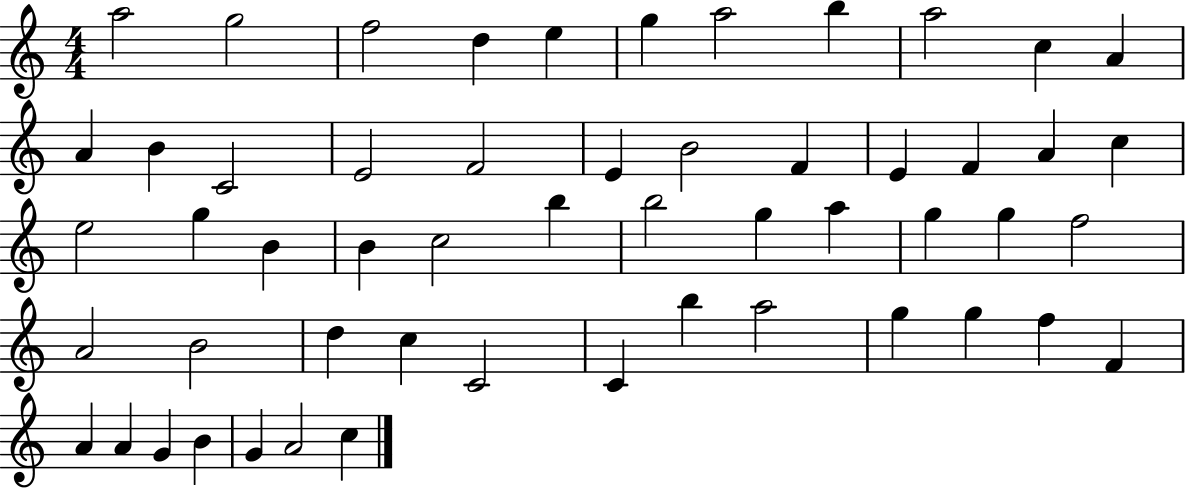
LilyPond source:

{
  \clef treble
  \numericTimeSignature
  \time 4/4
  \key c \major
  a''2 g''2 | f''2 d''4 e''4 | g''4 a''2 b''4 | a''2 c''4 a'4 | \break a'4 b'4 c'2 | e'2 f'2 | e'4 b'2 f'4 | e'4 f'4 a'4 c''4 | \break e''2 g''4 b'4 | b'4 c''2 b''4 | b''2 g''4 a''4 | g''4 g''4 f''2 | \break a'2 b'2 | d''4 c''4 c'2 | c'4 b''4 a''2 | g''4 g''4 f''4 f'4 | \break a'4 a'4 g'4 b'4 | g'4 a'2 c''4 | \bar "|."
}